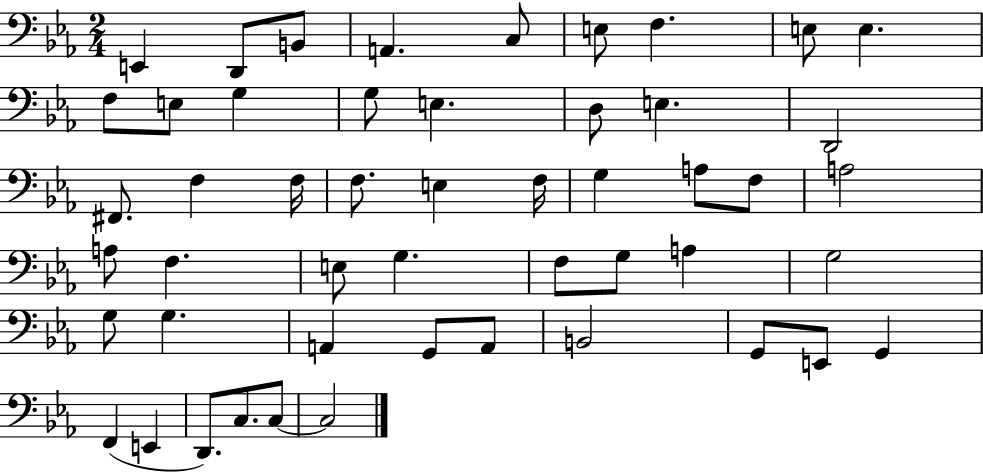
E2/q D2/e B2/e A2/q. C3/e E3/e F3/q. E3/e E3/q. F3/e E3/e G3/q G3/e E3/q. D3/e E3/q. D2/h F#2/e. F3/q F3/s F3/e. E3/q F3/s G3/q A3/e F3/e A3/h A3/e F3/q. E3/e G3/q. F3/e G3/e A3/q G3/h G3/e G3/q. A2/q G2/e A2/e B2/h G2/e E2/e G2/q F2/q E2/q D2/e. C3/e. C3/e C3/h